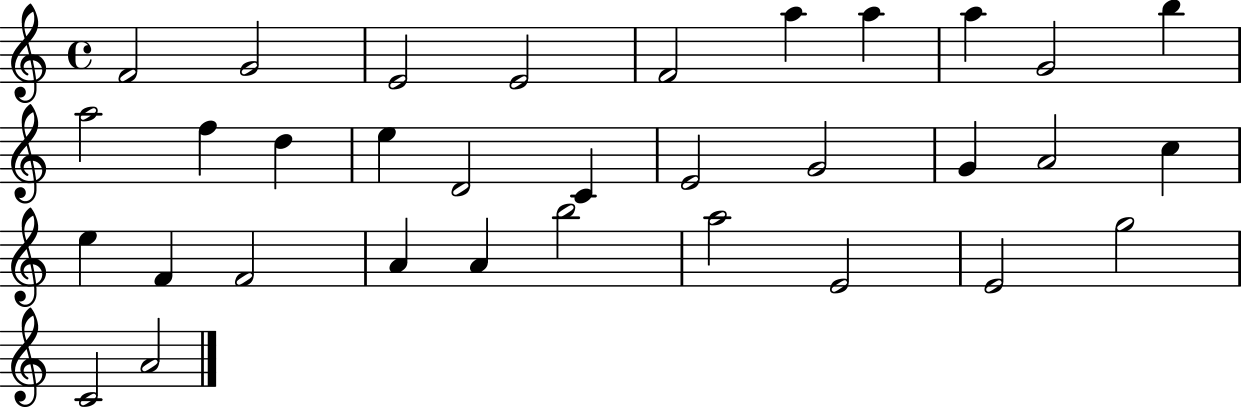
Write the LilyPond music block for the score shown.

{
  \clef treble
  \time 4/4
  \defaultTimeSignature
  \key c \major
  f'2 g'2 | e'2 e'2 | f'2 a''4 a''4 | a''4 g'2 b''4 | \break a''2 f''4 d''4 | e''4 d'2 c'4 | e'2 g'2 | g'4 a'2 c''4 | \break e''4 f'4 f'2 | a'4 a'4 b''2 | a''2 e'2 | e'2 g''2 | \break c'2 a'2 | \bar "|."
}